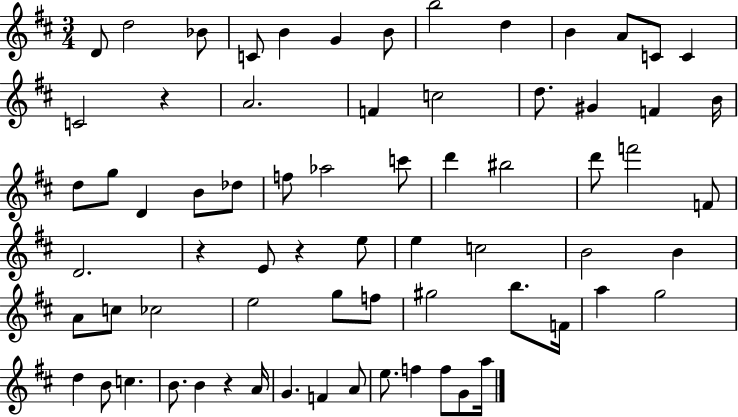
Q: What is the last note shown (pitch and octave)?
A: A5